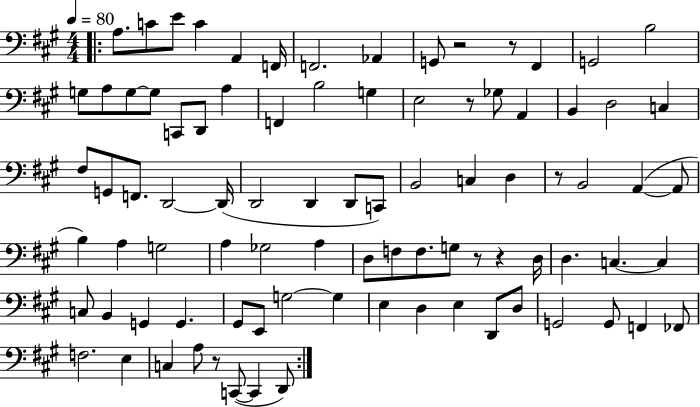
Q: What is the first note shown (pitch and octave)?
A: A3